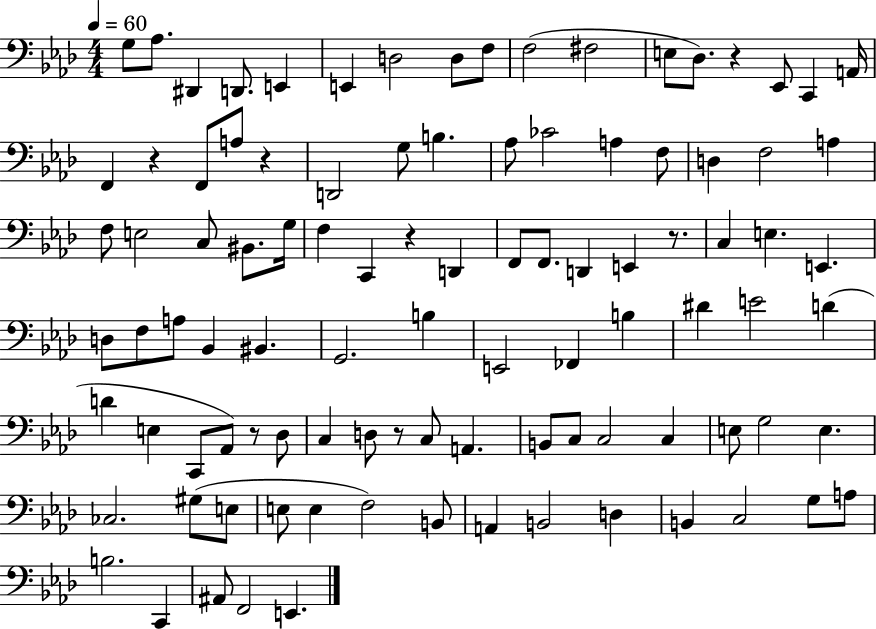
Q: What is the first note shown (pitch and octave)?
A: G3